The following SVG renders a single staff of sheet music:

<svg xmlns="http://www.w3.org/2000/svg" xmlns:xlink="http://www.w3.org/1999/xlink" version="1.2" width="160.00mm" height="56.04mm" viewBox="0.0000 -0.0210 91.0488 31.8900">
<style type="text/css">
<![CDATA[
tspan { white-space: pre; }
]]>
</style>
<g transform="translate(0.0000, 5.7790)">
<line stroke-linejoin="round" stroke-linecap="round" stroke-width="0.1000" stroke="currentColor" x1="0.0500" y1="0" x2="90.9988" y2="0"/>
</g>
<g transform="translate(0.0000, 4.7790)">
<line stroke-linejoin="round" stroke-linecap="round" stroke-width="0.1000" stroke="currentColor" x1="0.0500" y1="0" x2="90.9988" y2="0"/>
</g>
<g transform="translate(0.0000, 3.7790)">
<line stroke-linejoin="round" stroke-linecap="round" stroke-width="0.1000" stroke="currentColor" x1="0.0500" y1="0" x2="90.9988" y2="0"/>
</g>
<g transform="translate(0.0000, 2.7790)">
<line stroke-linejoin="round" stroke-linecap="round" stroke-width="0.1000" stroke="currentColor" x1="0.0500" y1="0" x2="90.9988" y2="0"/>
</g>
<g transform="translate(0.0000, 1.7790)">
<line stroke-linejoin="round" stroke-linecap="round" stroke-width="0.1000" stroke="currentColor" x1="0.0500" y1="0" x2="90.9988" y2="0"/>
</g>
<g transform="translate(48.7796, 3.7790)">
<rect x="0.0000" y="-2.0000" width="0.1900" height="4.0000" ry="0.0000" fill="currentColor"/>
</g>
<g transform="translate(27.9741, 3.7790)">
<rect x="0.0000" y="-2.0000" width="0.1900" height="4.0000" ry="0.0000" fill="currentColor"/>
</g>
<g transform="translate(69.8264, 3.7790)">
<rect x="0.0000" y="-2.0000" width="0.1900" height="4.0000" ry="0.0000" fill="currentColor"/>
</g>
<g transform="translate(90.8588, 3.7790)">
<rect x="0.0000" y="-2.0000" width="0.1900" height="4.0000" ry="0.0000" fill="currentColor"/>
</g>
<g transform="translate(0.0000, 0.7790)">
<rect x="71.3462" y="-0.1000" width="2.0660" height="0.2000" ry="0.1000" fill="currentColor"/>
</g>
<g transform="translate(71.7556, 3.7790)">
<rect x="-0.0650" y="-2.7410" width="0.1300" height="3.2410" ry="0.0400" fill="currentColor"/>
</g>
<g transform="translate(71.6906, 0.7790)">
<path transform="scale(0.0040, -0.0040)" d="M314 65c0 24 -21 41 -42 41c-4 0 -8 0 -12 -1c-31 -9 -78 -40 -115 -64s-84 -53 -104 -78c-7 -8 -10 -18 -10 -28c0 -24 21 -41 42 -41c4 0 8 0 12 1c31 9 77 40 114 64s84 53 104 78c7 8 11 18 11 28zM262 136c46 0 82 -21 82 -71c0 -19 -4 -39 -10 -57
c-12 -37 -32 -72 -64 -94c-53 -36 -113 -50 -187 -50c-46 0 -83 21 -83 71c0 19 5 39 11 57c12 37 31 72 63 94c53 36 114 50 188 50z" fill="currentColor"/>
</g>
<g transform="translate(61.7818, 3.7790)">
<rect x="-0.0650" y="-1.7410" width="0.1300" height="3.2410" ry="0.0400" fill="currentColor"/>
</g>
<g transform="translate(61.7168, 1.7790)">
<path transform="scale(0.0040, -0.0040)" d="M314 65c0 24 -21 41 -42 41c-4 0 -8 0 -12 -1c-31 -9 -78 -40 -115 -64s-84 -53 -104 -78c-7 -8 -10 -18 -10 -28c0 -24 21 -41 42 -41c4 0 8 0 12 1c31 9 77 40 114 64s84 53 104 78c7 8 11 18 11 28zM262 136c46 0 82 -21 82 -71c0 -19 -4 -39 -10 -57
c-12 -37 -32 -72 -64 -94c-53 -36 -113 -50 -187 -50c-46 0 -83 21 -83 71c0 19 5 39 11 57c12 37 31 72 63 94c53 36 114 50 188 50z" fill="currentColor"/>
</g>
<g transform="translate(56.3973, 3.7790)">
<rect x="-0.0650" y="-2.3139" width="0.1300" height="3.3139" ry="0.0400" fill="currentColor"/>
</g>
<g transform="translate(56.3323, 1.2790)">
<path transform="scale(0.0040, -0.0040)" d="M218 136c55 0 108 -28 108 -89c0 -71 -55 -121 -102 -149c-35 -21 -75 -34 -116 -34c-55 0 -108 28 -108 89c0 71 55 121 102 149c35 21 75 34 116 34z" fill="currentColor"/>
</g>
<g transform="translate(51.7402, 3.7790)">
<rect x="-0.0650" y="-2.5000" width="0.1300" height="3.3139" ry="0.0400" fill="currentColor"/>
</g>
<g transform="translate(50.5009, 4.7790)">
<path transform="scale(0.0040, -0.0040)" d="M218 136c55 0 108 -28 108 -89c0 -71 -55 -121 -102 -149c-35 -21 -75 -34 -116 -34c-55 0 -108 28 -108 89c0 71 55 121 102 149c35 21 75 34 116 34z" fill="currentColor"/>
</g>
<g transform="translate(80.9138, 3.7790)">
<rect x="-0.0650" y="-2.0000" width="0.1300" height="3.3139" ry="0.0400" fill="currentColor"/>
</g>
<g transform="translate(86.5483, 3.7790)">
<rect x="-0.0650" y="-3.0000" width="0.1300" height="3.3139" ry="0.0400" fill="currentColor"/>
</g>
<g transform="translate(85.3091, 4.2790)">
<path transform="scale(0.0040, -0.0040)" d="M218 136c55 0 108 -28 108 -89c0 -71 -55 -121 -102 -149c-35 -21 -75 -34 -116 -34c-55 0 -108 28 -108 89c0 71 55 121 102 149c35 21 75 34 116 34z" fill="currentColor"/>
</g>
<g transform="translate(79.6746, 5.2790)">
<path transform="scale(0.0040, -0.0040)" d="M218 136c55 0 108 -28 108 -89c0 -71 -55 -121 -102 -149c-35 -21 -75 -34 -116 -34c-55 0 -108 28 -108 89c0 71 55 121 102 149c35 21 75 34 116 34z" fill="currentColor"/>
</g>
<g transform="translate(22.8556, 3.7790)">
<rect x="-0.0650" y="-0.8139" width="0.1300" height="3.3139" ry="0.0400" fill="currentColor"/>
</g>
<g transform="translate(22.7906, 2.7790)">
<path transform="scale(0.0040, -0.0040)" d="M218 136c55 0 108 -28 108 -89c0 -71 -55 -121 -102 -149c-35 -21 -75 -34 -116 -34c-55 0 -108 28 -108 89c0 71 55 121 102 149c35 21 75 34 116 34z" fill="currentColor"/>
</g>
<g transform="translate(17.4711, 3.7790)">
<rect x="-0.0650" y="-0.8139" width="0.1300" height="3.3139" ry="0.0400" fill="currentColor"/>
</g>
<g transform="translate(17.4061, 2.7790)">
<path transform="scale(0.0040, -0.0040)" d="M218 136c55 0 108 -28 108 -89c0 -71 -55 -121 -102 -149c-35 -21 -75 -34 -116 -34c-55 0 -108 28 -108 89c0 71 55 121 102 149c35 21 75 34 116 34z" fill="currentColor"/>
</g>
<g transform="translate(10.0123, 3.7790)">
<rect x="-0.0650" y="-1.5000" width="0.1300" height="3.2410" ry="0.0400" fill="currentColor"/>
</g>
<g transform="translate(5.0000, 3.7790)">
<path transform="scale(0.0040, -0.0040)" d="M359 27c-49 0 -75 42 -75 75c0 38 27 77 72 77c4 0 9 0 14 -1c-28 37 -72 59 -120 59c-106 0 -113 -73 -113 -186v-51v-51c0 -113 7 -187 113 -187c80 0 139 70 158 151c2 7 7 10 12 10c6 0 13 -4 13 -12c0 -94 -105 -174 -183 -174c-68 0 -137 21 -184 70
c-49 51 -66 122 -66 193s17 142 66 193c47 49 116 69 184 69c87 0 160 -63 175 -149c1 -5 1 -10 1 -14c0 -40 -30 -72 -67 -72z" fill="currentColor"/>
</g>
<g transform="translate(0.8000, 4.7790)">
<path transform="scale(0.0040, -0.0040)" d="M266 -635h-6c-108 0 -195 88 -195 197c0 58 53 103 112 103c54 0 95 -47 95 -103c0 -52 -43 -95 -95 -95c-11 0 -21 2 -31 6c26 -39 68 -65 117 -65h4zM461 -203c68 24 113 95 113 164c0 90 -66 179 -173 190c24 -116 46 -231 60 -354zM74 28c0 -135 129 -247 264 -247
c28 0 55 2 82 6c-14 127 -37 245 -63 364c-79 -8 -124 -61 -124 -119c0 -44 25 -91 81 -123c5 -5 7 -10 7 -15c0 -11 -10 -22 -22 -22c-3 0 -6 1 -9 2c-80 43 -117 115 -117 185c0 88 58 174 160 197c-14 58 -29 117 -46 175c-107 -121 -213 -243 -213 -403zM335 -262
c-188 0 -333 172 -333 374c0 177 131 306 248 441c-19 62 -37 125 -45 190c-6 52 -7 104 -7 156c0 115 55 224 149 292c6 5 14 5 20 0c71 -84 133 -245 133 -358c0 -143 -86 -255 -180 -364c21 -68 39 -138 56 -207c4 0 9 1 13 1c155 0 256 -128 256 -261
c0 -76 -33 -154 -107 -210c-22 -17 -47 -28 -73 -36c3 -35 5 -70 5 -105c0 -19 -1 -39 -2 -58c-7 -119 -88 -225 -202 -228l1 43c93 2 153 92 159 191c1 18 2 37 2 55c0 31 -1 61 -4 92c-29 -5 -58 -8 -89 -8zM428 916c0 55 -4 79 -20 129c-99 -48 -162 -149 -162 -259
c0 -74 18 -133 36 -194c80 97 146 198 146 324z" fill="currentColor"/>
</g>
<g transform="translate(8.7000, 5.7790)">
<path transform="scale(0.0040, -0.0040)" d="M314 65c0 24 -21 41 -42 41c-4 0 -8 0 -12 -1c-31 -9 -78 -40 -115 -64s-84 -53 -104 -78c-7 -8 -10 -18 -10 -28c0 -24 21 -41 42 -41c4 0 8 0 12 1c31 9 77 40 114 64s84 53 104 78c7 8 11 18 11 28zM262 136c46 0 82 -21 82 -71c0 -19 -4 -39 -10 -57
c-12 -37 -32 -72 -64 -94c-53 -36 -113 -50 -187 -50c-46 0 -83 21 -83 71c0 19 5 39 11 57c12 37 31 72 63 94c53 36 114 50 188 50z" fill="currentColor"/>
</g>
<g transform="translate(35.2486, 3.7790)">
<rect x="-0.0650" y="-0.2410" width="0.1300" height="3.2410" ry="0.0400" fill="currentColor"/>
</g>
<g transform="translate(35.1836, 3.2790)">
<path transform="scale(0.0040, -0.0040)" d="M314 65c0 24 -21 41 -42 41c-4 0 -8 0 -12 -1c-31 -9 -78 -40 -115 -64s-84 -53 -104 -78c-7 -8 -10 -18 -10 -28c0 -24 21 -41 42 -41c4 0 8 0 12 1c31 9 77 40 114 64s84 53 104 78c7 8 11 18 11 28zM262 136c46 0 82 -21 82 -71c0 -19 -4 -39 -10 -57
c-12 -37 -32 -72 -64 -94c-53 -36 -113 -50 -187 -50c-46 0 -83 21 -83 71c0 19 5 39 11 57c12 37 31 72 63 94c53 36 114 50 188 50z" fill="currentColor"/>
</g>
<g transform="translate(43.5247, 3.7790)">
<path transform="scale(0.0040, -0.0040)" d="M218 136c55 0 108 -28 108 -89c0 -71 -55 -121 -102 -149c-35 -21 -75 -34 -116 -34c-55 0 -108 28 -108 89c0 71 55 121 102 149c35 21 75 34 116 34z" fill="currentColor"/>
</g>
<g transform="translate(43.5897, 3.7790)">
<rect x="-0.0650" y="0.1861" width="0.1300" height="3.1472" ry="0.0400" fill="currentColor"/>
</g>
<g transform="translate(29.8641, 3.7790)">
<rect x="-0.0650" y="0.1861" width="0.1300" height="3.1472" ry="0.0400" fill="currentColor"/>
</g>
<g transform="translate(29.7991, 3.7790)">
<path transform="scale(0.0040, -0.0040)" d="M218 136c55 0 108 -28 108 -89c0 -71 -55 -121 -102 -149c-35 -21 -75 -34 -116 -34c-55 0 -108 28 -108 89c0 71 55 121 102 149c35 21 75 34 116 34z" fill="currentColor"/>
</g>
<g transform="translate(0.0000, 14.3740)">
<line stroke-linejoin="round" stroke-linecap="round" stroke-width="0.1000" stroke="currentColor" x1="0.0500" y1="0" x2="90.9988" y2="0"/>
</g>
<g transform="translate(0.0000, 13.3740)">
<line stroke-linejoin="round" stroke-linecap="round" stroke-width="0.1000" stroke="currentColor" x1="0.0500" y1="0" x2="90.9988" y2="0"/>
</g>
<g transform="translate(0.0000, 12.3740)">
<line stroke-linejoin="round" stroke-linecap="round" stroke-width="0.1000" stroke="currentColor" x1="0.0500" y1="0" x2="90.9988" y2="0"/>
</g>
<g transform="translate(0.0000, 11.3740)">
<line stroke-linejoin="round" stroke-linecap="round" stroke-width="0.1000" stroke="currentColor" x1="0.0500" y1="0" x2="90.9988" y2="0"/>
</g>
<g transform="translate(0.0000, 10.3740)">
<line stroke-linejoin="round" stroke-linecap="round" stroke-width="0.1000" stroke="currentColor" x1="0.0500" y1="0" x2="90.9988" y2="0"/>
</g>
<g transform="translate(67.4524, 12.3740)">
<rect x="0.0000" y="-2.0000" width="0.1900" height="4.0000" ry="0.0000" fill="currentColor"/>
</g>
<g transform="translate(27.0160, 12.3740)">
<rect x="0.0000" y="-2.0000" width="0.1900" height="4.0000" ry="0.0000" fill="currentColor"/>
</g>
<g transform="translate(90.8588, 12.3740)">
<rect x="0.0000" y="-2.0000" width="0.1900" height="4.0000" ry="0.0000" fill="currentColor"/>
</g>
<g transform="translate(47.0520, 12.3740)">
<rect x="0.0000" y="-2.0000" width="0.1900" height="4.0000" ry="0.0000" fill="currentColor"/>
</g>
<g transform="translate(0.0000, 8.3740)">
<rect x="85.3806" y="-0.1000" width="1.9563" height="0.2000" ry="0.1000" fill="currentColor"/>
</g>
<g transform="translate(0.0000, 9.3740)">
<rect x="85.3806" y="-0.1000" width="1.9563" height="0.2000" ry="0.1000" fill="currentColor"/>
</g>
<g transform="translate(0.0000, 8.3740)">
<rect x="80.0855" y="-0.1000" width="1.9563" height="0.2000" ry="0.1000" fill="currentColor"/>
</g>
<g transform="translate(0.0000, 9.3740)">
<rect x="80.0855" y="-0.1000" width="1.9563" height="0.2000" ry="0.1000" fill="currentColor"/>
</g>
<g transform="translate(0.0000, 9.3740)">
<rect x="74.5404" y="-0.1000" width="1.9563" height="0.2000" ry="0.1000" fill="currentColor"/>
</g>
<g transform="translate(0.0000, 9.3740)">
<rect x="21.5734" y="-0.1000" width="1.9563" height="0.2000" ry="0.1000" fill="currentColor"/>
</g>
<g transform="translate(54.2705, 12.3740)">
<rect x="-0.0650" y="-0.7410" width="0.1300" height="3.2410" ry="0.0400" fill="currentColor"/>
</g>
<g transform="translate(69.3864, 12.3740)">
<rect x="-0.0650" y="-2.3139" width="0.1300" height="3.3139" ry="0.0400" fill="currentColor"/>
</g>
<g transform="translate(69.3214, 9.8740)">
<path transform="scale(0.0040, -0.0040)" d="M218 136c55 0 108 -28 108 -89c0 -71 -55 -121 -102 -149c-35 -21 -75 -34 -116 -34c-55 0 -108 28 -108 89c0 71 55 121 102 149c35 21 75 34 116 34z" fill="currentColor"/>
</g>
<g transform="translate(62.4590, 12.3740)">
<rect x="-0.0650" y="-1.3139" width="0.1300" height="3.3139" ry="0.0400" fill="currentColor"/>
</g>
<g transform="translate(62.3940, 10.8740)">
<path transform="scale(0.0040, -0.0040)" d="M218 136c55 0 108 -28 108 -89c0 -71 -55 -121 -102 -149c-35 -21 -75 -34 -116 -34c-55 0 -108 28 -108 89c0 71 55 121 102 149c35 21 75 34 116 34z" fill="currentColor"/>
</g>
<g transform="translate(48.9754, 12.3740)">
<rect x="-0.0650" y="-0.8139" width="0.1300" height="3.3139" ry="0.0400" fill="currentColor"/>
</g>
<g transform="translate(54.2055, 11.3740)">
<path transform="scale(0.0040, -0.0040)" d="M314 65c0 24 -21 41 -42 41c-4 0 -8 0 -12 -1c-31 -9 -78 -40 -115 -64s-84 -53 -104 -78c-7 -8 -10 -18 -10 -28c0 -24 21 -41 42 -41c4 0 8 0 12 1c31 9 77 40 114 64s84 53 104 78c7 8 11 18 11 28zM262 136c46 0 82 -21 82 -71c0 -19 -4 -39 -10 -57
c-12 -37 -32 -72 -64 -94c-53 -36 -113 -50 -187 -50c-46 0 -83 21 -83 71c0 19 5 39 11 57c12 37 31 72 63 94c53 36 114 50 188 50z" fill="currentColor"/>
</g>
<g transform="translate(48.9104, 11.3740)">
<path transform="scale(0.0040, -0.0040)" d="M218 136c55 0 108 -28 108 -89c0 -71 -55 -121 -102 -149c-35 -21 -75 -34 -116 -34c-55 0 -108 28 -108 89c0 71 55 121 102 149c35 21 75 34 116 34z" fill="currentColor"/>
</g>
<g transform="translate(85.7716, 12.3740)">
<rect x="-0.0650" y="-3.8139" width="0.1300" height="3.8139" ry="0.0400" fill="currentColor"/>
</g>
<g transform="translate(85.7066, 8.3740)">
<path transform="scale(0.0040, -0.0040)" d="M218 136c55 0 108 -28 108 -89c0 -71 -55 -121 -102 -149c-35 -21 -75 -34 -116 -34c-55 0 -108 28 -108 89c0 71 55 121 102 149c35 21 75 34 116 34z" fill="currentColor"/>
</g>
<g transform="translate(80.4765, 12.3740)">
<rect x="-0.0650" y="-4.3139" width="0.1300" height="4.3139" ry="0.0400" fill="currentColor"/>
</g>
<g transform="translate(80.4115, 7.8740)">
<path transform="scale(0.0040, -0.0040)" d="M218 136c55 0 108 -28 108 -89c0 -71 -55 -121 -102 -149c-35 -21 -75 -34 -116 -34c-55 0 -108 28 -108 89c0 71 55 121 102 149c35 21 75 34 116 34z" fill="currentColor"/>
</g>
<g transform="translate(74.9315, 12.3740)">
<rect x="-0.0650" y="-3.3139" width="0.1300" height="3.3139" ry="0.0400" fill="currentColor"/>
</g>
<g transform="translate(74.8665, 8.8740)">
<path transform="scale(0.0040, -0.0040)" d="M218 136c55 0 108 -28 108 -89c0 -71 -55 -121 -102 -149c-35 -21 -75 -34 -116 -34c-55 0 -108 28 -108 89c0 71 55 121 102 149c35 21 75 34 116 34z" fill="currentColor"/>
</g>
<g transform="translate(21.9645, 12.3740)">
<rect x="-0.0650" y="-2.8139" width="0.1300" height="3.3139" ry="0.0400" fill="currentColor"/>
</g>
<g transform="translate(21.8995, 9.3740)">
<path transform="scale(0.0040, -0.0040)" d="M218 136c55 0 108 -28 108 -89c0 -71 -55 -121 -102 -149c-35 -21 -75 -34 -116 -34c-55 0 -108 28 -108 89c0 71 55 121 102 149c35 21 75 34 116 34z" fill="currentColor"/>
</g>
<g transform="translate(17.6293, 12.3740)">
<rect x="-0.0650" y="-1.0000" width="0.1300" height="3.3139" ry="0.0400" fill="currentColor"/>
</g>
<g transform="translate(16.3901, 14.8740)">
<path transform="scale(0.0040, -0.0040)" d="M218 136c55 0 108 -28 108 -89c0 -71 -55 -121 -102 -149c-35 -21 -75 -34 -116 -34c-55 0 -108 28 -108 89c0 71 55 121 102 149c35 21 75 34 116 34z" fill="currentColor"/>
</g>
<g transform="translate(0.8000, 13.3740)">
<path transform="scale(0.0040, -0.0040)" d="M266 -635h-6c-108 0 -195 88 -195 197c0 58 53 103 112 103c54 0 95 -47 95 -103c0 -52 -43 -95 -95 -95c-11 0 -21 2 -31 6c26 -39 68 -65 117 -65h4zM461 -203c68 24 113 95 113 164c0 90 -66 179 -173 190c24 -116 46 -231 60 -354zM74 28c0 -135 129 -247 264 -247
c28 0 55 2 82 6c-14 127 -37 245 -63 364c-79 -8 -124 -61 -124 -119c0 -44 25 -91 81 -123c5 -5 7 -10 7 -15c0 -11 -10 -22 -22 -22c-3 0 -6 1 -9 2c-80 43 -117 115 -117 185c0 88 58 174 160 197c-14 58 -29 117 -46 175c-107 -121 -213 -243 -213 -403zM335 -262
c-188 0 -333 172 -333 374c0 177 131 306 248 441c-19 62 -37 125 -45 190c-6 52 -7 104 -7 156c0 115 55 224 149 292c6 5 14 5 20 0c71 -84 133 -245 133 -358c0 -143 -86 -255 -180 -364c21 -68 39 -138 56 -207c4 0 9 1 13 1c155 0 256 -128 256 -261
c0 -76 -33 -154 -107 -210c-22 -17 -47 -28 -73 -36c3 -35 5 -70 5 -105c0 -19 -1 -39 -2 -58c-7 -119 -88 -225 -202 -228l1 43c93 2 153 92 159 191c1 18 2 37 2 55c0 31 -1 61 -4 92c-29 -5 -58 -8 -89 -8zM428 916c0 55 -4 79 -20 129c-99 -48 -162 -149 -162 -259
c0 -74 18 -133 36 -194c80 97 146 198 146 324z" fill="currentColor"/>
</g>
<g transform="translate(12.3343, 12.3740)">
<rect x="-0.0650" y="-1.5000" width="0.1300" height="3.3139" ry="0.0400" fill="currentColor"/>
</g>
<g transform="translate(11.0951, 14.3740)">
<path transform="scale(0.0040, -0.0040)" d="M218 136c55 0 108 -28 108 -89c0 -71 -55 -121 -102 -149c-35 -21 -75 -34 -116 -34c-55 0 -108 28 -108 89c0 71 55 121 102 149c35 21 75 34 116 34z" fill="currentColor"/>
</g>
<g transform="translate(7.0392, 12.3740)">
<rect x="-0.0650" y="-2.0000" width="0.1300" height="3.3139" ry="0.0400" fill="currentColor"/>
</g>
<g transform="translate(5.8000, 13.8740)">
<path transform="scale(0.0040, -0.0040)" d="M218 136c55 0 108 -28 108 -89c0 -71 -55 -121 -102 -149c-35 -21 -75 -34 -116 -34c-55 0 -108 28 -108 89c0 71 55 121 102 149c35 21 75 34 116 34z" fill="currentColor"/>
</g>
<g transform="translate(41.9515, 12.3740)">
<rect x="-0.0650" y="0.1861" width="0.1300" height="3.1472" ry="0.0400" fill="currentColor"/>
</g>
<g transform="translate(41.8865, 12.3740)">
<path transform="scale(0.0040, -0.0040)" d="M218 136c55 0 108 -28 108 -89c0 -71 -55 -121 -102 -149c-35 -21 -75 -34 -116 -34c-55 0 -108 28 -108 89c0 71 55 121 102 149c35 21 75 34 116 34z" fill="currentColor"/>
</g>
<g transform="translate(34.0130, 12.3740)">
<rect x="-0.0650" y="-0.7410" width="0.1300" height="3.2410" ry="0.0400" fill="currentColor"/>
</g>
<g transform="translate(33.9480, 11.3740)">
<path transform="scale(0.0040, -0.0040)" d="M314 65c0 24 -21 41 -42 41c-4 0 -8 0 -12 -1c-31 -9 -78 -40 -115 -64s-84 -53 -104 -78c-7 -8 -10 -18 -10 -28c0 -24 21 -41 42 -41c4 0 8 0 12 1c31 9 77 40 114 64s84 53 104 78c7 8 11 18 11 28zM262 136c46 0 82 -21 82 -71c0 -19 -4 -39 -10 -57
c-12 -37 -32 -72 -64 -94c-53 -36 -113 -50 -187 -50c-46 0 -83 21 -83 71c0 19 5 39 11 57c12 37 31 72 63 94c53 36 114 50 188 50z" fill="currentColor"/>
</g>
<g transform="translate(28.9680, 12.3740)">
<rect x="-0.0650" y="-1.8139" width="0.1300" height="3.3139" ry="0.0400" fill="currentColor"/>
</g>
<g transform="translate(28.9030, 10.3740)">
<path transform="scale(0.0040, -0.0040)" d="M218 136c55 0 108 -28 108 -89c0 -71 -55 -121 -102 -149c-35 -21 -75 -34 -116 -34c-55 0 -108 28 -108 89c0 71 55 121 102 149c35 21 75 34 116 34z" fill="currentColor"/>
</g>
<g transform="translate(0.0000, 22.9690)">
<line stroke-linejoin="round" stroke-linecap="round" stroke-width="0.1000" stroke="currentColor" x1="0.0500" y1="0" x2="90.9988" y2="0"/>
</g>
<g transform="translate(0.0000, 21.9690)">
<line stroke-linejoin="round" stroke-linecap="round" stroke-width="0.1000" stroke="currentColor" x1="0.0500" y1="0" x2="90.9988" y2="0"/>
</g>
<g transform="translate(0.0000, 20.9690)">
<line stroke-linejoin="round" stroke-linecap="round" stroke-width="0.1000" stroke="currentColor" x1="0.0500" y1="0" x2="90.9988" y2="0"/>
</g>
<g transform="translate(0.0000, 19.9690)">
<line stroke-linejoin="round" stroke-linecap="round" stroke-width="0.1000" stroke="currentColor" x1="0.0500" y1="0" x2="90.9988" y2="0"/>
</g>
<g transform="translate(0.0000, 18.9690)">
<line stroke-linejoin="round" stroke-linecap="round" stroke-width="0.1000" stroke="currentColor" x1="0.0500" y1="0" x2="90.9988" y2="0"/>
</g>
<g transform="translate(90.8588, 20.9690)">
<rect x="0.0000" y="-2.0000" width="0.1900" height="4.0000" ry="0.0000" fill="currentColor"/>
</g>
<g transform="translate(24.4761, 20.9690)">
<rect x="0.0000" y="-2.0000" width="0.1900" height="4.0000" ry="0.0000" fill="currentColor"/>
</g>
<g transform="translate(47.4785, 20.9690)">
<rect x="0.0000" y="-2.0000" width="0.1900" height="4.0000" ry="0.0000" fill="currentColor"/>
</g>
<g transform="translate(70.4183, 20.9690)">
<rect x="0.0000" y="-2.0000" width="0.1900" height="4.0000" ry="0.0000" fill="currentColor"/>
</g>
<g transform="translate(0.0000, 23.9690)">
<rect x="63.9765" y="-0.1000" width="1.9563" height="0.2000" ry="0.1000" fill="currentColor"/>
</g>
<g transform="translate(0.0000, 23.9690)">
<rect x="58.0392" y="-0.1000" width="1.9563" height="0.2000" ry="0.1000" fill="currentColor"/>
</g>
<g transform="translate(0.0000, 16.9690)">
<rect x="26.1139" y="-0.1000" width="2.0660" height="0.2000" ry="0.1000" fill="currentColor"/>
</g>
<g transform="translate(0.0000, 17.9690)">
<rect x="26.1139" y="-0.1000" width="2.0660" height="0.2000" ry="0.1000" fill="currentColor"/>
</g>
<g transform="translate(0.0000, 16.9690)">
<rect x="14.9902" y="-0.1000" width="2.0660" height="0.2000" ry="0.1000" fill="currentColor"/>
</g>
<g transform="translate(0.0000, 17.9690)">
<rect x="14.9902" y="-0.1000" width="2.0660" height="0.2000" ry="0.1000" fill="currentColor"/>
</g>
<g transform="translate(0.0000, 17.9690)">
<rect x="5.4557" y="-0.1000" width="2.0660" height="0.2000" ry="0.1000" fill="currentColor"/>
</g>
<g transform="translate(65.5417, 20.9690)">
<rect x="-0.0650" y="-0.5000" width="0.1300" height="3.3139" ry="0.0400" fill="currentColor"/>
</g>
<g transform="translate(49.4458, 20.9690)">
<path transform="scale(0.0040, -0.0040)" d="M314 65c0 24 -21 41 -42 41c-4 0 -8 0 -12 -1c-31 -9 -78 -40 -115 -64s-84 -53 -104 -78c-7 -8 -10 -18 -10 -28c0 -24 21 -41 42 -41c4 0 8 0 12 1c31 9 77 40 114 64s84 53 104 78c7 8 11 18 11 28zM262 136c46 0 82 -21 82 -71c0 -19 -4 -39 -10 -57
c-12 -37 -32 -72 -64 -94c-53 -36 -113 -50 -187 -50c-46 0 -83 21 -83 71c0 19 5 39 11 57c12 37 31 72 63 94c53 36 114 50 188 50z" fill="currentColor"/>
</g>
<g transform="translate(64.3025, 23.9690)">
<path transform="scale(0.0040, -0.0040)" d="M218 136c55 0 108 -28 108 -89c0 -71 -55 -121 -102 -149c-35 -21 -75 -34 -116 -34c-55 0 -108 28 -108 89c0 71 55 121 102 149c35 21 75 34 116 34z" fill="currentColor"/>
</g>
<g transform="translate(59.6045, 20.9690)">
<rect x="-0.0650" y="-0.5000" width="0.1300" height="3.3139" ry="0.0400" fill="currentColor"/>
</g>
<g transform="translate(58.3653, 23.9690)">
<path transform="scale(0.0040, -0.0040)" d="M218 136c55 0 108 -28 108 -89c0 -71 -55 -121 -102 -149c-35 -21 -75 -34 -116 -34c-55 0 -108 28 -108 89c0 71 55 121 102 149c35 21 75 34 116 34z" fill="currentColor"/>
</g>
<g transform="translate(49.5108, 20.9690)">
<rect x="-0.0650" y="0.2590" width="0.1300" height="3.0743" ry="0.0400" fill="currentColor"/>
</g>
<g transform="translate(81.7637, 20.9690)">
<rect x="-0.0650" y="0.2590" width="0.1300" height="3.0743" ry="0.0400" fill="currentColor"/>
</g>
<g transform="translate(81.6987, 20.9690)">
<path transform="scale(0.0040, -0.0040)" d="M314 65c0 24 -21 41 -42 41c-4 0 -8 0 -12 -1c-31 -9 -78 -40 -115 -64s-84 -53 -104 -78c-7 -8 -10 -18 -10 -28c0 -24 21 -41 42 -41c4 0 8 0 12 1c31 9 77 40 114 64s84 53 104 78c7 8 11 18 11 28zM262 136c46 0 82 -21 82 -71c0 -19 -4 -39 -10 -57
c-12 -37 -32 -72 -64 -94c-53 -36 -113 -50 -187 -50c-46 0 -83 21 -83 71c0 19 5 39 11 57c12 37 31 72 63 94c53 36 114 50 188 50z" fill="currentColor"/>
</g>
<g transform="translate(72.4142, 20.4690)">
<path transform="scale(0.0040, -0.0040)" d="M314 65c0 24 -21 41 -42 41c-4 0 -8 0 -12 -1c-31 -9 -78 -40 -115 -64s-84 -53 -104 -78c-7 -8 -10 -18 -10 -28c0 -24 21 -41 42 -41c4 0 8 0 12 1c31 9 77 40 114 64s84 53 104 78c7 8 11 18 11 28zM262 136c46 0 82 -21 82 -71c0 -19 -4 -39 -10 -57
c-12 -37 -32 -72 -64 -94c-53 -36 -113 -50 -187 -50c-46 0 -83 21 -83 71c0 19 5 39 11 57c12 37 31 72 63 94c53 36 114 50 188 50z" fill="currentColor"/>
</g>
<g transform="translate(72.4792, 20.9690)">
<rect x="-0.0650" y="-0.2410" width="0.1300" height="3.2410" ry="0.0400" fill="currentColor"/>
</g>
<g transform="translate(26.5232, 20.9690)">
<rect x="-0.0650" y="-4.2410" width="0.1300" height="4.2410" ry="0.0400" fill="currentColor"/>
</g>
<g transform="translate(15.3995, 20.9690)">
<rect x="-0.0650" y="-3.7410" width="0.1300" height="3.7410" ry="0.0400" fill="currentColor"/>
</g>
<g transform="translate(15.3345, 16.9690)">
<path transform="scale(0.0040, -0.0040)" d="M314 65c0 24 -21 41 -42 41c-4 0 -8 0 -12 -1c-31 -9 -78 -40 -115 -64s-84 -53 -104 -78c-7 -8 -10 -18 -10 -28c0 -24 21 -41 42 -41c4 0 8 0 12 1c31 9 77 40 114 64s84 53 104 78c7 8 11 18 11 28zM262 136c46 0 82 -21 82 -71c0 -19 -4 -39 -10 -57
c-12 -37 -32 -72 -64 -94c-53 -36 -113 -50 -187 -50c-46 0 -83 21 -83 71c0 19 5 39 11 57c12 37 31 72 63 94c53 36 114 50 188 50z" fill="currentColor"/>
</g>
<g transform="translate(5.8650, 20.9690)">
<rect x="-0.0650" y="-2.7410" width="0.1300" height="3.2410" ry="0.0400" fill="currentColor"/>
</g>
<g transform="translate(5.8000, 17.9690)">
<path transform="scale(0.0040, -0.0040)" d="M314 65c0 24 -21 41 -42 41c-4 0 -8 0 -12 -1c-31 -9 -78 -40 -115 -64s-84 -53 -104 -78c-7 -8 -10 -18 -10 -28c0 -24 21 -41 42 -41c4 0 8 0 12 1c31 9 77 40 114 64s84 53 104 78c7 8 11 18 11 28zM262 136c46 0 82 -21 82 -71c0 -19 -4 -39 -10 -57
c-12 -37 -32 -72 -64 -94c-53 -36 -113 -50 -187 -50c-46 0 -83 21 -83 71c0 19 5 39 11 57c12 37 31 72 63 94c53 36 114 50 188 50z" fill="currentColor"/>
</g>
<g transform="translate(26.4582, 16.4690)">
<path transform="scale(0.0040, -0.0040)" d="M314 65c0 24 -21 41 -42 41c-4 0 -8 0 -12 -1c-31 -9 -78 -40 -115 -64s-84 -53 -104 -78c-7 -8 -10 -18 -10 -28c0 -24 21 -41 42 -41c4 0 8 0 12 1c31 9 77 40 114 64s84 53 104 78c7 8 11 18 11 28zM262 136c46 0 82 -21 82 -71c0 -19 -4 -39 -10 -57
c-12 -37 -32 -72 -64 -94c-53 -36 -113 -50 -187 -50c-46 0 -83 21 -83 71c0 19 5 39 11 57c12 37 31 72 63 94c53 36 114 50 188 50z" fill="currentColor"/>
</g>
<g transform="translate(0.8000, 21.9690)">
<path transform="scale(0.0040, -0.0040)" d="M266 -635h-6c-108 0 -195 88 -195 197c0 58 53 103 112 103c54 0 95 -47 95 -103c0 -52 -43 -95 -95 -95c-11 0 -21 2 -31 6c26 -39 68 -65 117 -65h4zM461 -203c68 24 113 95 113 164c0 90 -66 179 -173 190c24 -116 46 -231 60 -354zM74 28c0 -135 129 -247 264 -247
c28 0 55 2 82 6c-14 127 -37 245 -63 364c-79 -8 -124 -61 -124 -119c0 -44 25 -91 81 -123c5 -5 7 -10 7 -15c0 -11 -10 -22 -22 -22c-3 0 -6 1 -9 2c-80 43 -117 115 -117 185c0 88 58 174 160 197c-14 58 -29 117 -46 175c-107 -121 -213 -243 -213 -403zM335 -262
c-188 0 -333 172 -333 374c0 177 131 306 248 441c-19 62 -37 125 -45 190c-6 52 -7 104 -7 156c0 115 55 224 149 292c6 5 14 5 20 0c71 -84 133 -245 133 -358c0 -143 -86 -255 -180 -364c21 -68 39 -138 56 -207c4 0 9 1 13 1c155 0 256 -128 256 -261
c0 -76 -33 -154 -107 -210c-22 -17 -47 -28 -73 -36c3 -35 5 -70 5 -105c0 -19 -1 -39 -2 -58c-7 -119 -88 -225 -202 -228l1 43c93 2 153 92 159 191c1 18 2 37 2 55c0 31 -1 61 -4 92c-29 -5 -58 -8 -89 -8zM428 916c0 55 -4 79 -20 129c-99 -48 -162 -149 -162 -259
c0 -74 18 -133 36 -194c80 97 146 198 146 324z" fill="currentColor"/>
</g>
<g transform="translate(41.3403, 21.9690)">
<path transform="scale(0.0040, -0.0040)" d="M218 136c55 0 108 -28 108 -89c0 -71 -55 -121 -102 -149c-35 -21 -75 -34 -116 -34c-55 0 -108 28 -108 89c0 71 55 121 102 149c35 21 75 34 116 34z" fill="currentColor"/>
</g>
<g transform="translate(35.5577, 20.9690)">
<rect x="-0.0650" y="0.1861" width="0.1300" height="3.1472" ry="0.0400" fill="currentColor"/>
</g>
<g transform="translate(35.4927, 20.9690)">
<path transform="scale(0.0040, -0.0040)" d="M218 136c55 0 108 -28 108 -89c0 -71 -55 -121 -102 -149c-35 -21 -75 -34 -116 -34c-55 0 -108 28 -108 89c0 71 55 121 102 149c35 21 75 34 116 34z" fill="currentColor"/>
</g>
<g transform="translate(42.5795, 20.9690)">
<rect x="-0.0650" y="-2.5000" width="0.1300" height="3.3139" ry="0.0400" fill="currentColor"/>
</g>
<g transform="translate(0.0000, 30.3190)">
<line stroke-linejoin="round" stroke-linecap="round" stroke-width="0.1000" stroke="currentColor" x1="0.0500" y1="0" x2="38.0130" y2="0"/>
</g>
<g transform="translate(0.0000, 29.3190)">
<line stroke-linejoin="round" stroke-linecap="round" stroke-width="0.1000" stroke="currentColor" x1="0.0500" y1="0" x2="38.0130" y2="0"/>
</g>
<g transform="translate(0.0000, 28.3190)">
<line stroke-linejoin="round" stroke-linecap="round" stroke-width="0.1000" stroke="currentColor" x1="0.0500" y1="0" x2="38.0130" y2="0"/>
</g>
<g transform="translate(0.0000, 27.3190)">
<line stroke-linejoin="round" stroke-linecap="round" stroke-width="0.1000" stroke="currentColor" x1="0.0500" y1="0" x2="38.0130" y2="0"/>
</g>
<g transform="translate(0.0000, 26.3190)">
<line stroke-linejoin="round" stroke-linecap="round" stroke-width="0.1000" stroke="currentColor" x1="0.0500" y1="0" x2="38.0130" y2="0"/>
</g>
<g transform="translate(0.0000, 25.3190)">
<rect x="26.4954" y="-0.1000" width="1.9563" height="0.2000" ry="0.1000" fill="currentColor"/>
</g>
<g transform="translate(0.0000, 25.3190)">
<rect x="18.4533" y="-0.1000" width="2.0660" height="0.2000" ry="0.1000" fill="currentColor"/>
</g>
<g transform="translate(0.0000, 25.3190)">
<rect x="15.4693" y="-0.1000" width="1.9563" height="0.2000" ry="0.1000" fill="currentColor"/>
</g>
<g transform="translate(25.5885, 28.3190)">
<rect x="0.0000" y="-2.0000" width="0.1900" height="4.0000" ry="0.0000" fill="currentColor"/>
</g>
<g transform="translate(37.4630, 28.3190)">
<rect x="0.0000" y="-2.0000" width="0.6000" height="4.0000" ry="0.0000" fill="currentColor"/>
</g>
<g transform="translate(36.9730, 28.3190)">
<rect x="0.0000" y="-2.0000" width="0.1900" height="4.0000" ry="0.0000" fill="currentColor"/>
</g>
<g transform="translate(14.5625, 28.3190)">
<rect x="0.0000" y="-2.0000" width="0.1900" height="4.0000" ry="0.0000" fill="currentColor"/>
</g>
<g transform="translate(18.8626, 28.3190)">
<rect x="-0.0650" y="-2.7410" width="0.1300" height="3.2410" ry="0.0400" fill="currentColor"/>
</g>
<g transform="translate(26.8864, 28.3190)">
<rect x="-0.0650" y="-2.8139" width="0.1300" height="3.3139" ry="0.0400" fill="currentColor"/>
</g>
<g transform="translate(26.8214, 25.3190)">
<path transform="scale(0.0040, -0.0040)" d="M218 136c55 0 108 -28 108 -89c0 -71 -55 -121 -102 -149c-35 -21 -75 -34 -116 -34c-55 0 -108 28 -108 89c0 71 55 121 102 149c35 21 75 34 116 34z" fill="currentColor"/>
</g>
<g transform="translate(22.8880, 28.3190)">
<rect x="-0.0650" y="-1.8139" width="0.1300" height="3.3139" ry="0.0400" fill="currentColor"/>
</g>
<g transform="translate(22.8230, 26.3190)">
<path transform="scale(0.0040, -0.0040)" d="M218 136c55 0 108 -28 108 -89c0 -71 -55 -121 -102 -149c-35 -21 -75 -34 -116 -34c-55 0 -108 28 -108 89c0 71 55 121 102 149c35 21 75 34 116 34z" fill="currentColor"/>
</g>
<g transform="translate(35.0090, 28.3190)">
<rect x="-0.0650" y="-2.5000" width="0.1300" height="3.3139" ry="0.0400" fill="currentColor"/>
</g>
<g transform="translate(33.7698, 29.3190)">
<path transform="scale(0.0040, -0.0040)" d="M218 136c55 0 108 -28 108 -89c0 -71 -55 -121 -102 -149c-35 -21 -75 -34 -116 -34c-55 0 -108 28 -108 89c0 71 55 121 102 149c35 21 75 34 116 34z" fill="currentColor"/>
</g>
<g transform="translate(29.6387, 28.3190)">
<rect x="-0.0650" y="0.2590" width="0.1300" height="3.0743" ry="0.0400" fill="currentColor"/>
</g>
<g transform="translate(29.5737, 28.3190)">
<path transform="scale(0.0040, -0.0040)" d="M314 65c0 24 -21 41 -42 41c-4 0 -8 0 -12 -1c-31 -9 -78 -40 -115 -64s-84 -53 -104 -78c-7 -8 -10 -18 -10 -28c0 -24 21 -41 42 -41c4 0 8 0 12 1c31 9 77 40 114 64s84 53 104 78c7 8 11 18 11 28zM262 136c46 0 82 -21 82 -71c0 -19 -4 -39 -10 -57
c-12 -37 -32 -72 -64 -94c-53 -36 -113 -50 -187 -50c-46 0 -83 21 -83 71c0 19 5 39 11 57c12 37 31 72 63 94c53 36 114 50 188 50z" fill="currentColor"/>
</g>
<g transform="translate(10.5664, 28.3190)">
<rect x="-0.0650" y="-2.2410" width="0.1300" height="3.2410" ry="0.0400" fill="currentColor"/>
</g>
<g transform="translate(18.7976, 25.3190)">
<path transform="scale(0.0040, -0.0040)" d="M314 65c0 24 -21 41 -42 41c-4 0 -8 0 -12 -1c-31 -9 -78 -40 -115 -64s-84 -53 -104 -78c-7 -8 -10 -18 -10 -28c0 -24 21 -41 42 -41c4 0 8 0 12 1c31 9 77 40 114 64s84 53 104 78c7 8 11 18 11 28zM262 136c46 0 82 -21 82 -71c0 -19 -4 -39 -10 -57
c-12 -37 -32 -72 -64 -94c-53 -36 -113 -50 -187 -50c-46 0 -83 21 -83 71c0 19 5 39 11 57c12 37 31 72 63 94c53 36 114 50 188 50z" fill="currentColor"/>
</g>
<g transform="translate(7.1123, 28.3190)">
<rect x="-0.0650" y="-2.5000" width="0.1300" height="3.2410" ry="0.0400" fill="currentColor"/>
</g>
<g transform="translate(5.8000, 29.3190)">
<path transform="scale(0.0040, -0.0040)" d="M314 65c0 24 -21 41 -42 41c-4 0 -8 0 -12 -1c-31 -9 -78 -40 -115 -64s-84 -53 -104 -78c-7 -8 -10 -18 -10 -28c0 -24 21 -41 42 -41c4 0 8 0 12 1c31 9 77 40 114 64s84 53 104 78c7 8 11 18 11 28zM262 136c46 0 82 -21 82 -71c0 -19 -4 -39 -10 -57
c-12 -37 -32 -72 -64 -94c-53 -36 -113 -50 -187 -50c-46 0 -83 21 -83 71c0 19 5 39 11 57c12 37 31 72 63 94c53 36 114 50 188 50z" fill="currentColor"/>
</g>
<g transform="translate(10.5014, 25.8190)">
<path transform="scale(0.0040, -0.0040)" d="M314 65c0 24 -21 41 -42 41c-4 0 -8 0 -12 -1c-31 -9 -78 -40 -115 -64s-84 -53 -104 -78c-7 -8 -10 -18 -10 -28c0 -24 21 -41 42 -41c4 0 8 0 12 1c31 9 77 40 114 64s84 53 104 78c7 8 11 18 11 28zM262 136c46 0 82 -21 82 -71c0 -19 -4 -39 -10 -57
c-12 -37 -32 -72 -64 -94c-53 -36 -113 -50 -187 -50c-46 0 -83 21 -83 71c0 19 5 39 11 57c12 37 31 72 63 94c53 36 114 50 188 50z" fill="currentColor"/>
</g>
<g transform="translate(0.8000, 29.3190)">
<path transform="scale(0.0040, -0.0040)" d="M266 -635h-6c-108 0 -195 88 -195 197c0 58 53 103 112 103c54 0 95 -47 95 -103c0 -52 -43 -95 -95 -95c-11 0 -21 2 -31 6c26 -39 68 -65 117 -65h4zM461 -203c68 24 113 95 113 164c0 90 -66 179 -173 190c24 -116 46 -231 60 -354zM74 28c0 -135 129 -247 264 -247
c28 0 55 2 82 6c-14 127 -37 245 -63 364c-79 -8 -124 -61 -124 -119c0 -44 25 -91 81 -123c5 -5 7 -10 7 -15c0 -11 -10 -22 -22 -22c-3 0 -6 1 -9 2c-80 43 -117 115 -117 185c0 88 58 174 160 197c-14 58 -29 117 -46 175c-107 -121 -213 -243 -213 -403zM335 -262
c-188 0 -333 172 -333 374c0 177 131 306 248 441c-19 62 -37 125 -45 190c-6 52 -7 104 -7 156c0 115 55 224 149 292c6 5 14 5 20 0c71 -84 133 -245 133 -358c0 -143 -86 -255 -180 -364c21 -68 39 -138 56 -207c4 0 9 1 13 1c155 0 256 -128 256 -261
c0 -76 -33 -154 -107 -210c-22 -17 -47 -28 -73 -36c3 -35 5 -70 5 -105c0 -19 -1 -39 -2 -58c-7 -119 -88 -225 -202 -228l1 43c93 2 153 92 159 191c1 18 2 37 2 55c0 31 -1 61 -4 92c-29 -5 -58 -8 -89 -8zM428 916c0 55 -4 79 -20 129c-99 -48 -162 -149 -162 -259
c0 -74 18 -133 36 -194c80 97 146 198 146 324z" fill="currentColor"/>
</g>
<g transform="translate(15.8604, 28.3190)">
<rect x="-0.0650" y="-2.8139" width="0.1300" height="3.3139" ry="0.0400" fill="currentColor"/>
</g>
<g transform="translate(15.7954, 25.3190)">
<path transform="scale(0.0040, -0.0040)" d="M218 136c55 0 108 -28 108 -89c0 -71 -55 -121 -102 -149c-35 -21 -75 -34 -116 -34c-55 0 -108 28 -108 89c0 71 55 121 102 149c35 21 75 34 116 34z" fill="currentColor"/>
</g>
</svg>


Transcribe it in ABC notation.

X:1
T:
M:C
L:1/8
K:C
E4 d2 d2 | B2 c4 B2 | G2 g2 f4 | a4 F2 A2 |
F2 E2 D2 a2 | f2 d4 B2 | d2 d4 e2 | g2 b2 d'2 c'2 |
a4 c'4 | d'4 B2 G2 | B4 C2 C2 | c4 B4 |
G4 g4 | a2 a4 f2 | a2 B4 G2 |]